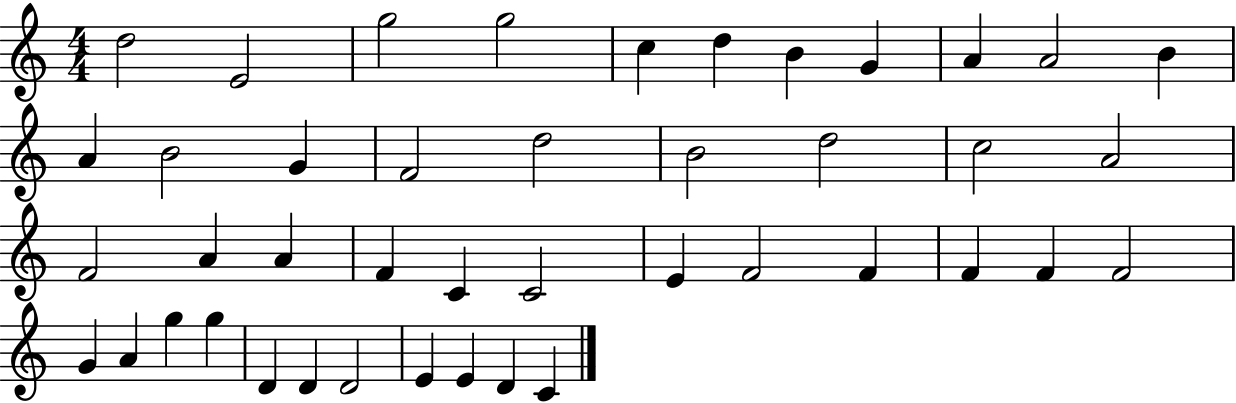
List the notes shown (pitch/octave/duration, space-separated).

D5/h E4/h G5/h G5/h C5/q D5/q B4/q G4/q A4/q A4/h B4/q A4/q B4/h G4/q F4/h D5/h B4/h D5/h C5/h A4/h F4/h A4/q A4/q F4/q C4/q C4/h E4/q F4/h F4/q F4/q F4/q F4/h G4/q A4/q G5/q G5/q D4/q D4/q D4/h E4/q E4/q D4/q C4/q